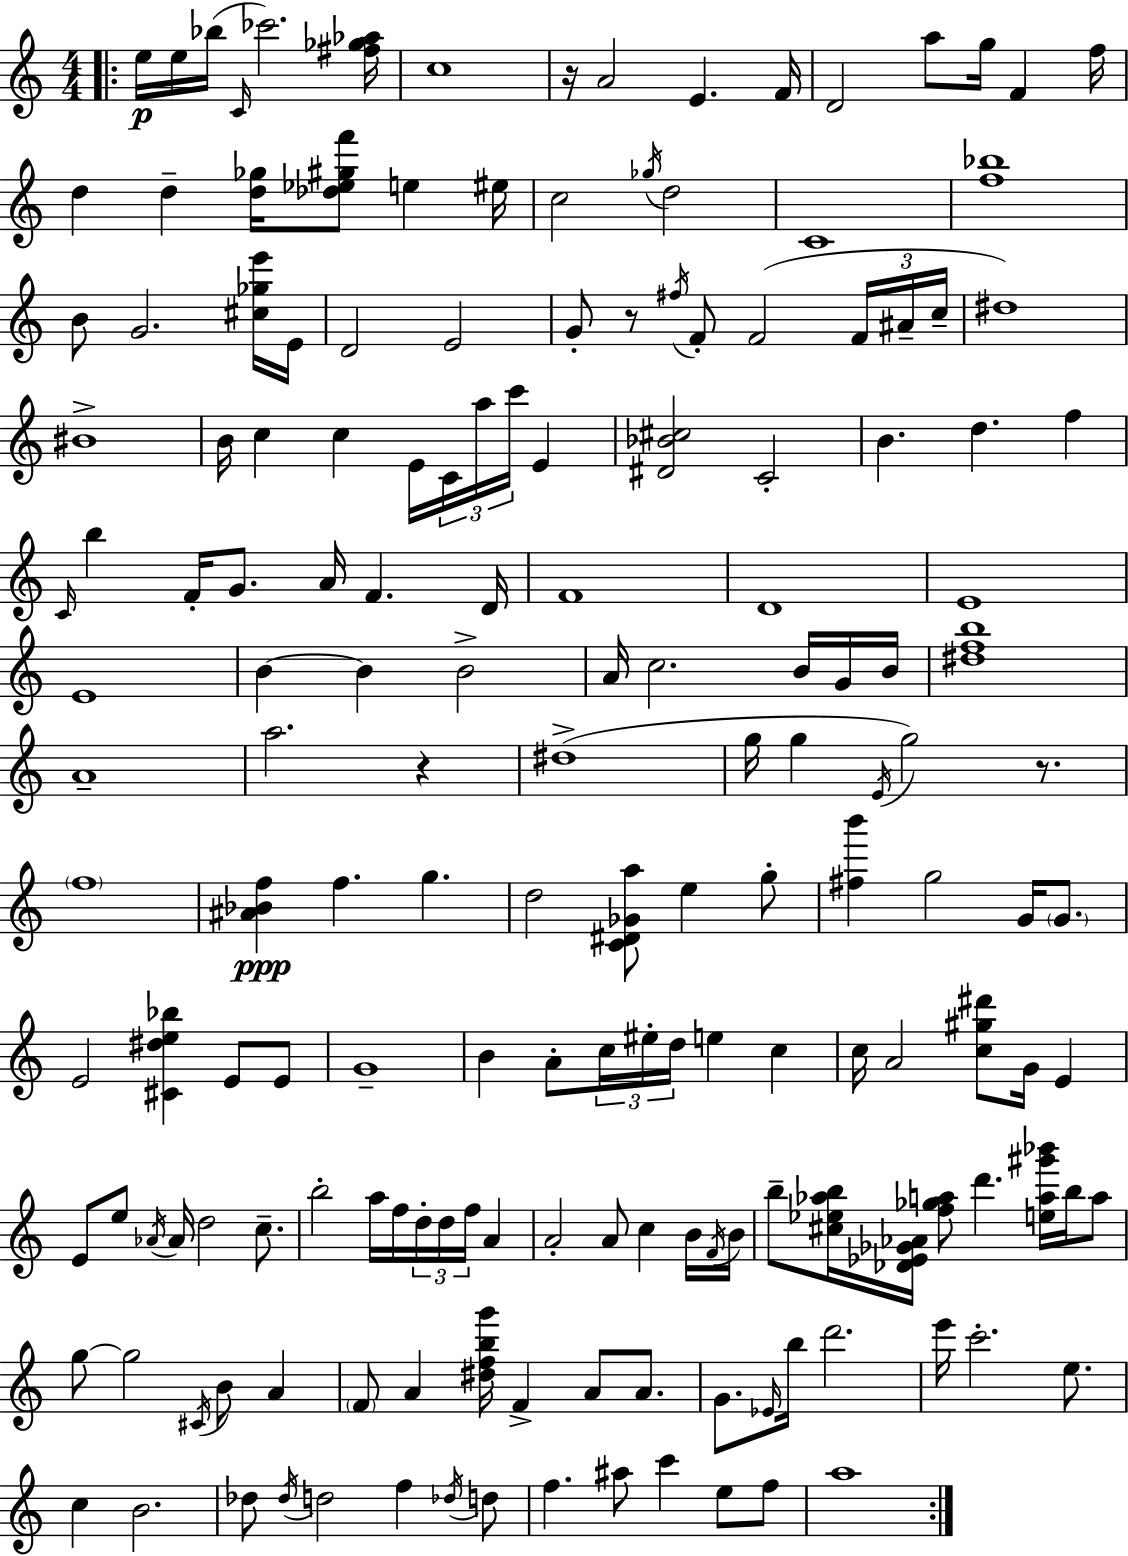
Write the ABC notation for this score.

X:1
T:
M:4/4
L:1/8
K:C
|: !p!e/2 e/2 (_b/2 {C/2} _c'6) [^f_g_a]/2 | c8 | z/2 A4 E3 F/2 | D4 a g/2 F2 f/2 |
d2 !tenuto!d2 [d_g]/2 [_d_e^gf'] =e2 ^e/2 | c4 {/_g/2} d4 | C8 | [f_b]8 |
B G6 [^c_ge']/2 E/2 | D4 E4 | .G z {/^f/2} .=F (=F4 (3=F/2 !tenuto!^A/2 !tenuto!c/2 | ^d8) |
!accent!^B8 | B/2 c2 c2 E/2 (3C/2 a/2 c'/2 E2 | [^D_B^c]4 .=C4 | B3 d3 f2 |
{C/2} b2 .F/2 G3/2 A/2 F3 D/2 | F8 | D8 | E8 |
E8 | B2- B2 !accent!B4 | A/2 c6 B/2 G/2 B/2 | [^dfb]8 |
!tenuto!A8 | a6 z2 | (!accent!^d8 | g/2 g2 {/E/2} g4) z3/2 |
f8 | !ppp![^A_Bf]2 f3 g3 | d4 [C^D_Ga] e2 .=g | [^fb']2 g4 G/2 G3/2 |
E4 [^C^de_b]2 E E | !tenuto!G8 | B2 .A (3c/2 .^e/2 d/2 =e2 c2 | c/2 A4 [c^g^d'] =G/2 E2 |
E e {/_A/2} _A/2 d4 !tenuto!c3/2 | .b4 a/2 f/2 (3.d/2 d/2 f/2 A2 | .A4 A c2 B/2 {/F/2} B/2 | !tenuto!b [^c_e_ab]/2 [_D_E_G_A]/2 [f_g=a] =d'3 [=e=a^g'_b']/2 =b/2 =a |
g- g4 {/^C/2} B A2 | F A2 [^dfbg']/2 !accent!F2 A A3/2 | G3/2 {_E/2} b/2 d'6 | e'/2 .c'6 e3/2 |
c2 B6 | _d {/_d/2} =d4 f2 {/_d/2} =d | f3 ^a c'2 e f | a8 :|